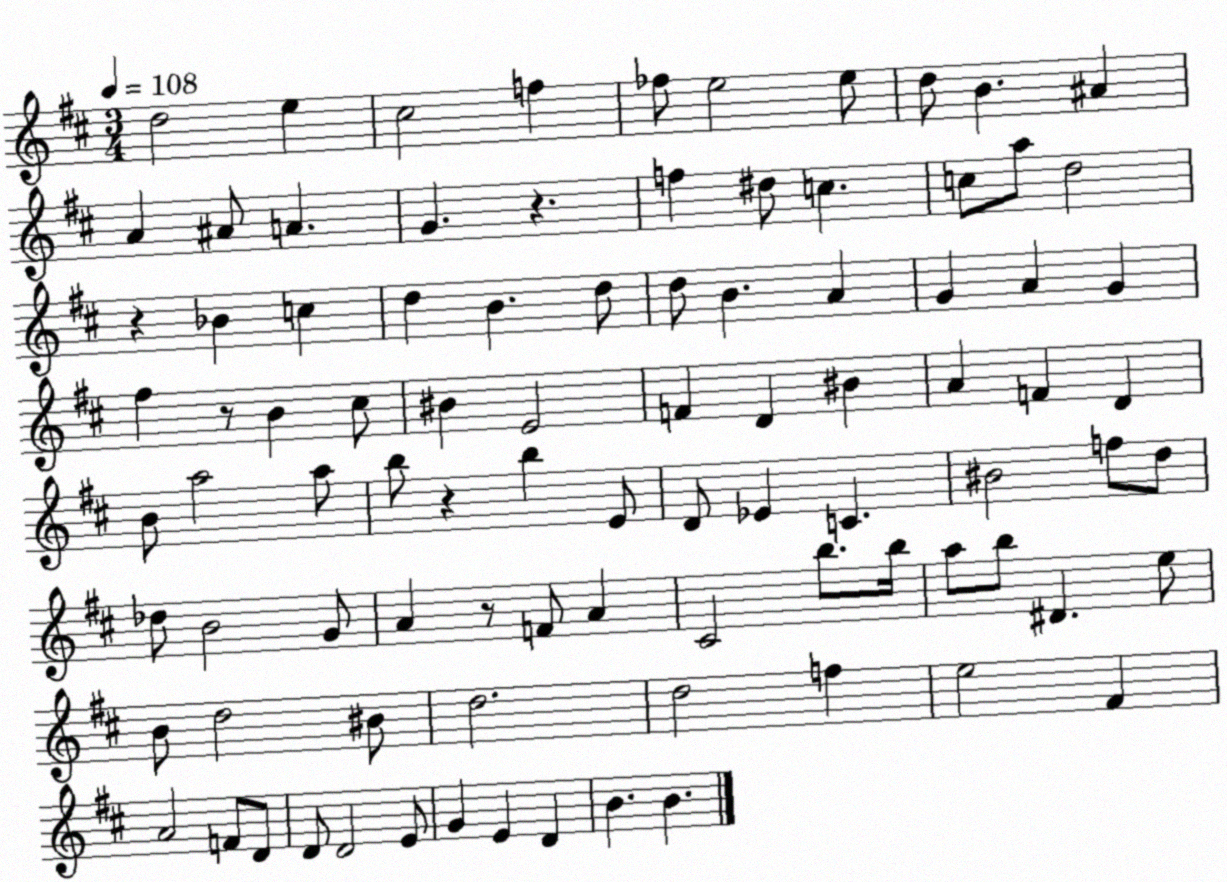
X:1
T:
M:3/4
L:1/8
Q:1/4=108
K:D
d4 e2 | c4 =f2 | _f e4 e | d B3 ^A2 |
A2 ^A =A3 | G3 z3 | =f2 ^d =c3 | =c a d4 |
z2 _B2 =c2 | d2 B3 d | d B3 A2 | G2 A2 G2 |
f2 z B2 c | ^B2 E4 | =F2 D2 ^B2 | A2 =F2 D2 |
B a4 a | b z2 b2 E | D _E2 =C3 | ^B4 =f d |
_d B4 G | A2 z =F A2 | C4 b3/2 b/2 | a b ^D3 e |
B d4 ^B | d6 | d4 =f2 | e4 F2 |
A4 =F D | D D4 E | G2 E2 D2 | B3 B3 |]